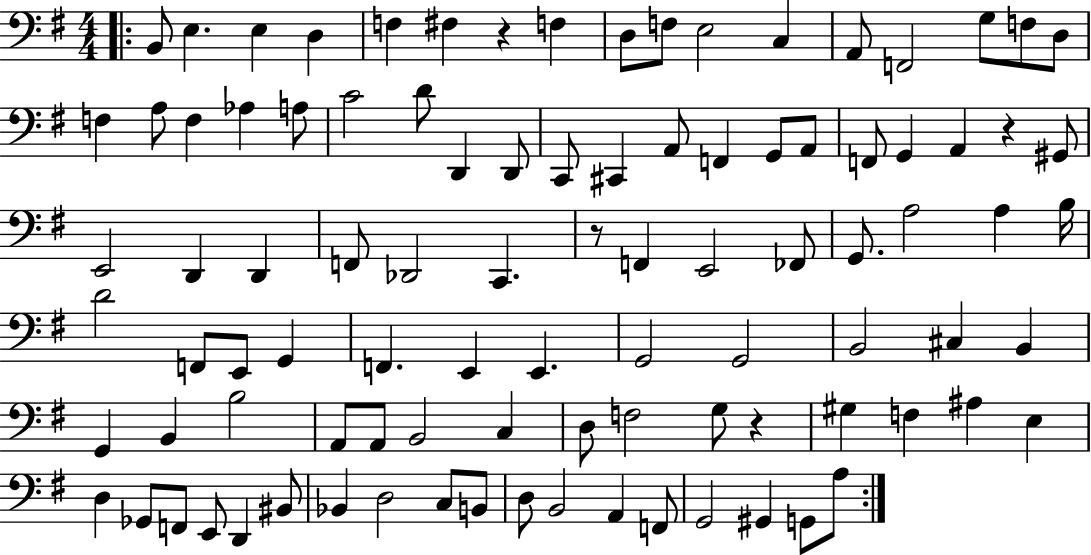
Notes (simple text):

B2/e E3/q. E3/q D3/q F3/q F#3/q R/q F3/q D3/e F3/e E3/h C3/q A2/e F2/h G3/e F3/e D3/e F3/q A3/e F3/q Ab3/q A3/e C4/h D4/e D2/q D2/e C2/e C#2/q A2/e F2/q G2/e A2/e F2/e G2/q A2/q R/q G#2/e E2/h D2/q D2/q F2/e Db2/h C2/q. R/e F2/q E2/h Fb2/e G2/e. A3/h A3/q B3/s D4/h F2/e E2/e G2/q F2/q. E2/q E2/q. G2/h G2/h B2/h C#3/q B2/q G2/q B2/q B3/h A2/e A2/e B2/h C3/q D3/e F3/h G3/e R/q G#3/q F3/q A#3/q E3/q D3/q Gb2/e F2/e E2/e D2/q B#2/e Bb2/q D3/h C3/e B2/e D3/e B2/h A2/q F2/e G2/h G#2/q G2/e A3/e